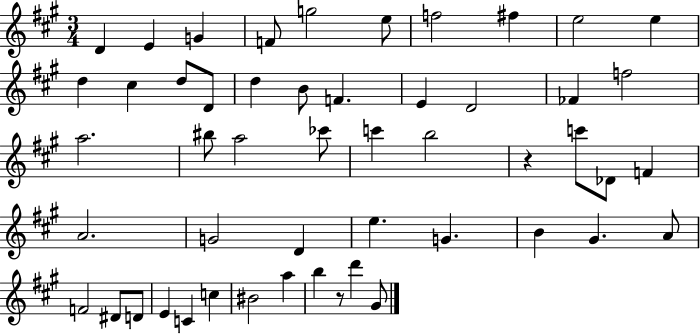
X:1
T:
M:3/4
L:1/8
K:A
D2 E2 =G2 | =F =g4 e | =f4 ^f2 | e4 e2 |
d2 c2 d D | d2 B =F3 | E2 D4 | _F2 =f4 |
a6 | ^b a4 _c' | =c'2 b4 | z2 =c' _D =F2 |
A6 | =G4 D2 | e3 =G3 | B2 G3 A |
=F4 ^D =D | E2 =C2 =c2 | ^B4 a2 | b2 z d'2 G |]